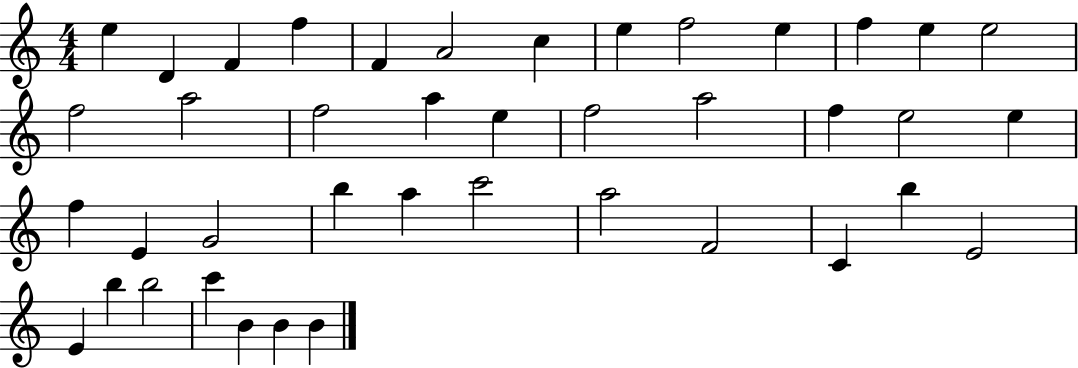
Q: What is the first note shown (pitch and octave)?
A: E5